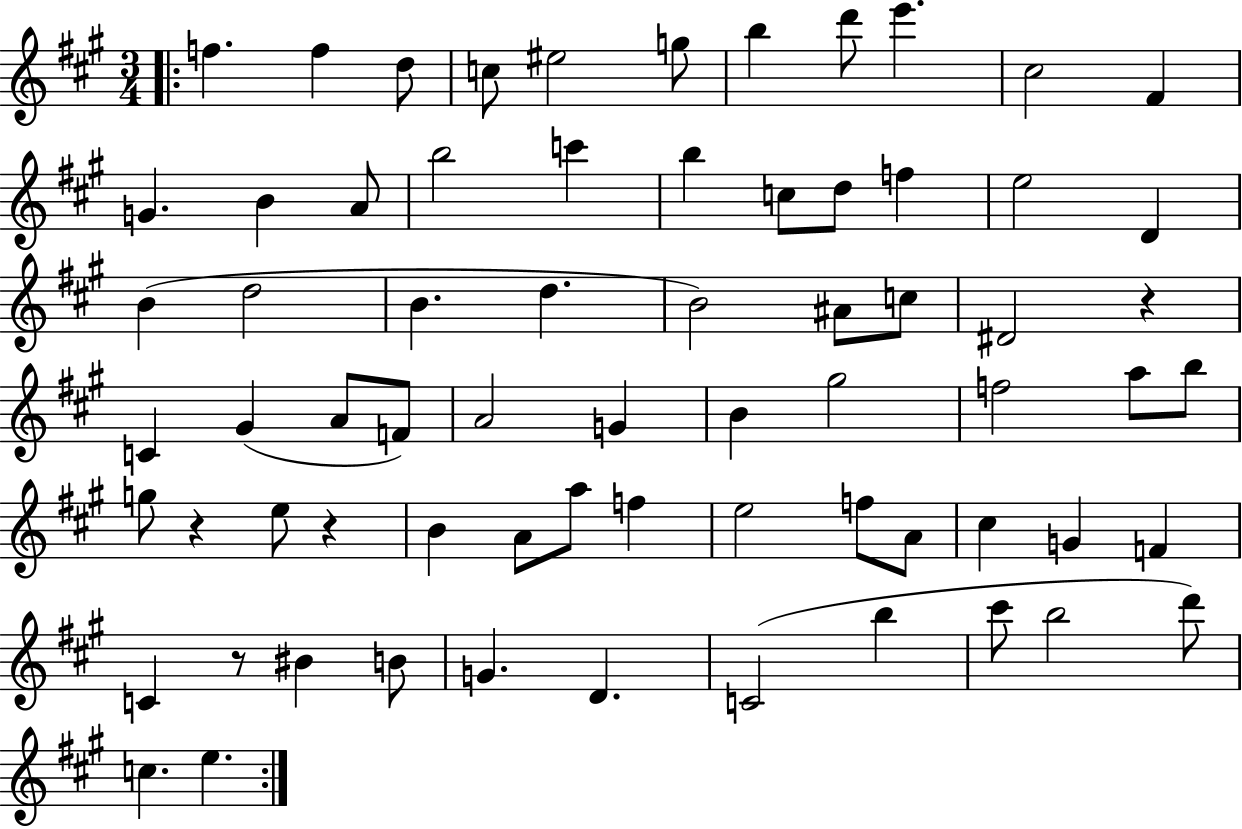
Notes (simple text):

F5/q. F5/q D5/e C5/e E#5/h G5/e B5/q D6/e E6/q. C#5/h F#4/q G4/q. B4/q A4/e B5/h C6/q B5/q C5/e D5/e F5/q E5/h D4/q B4/q D5/h B4/q. D5/q. B4/h A#4/e C5/e D#4/h R/q C4/q G#4/q A4/e F4/e A4/h G4/q B4/q G#5/h F5/h A5/e B5/e G5/e R/q E5/e R/q B4/q A4/e A5/e F5/q E5/h F5/e A4/e C#5/q G4/q F4/q C4/q R/e B#4/q B4/e G4/q. D4/q. C4/h B5/q C#6/e B5/h D6/e C5/q. E5/q.